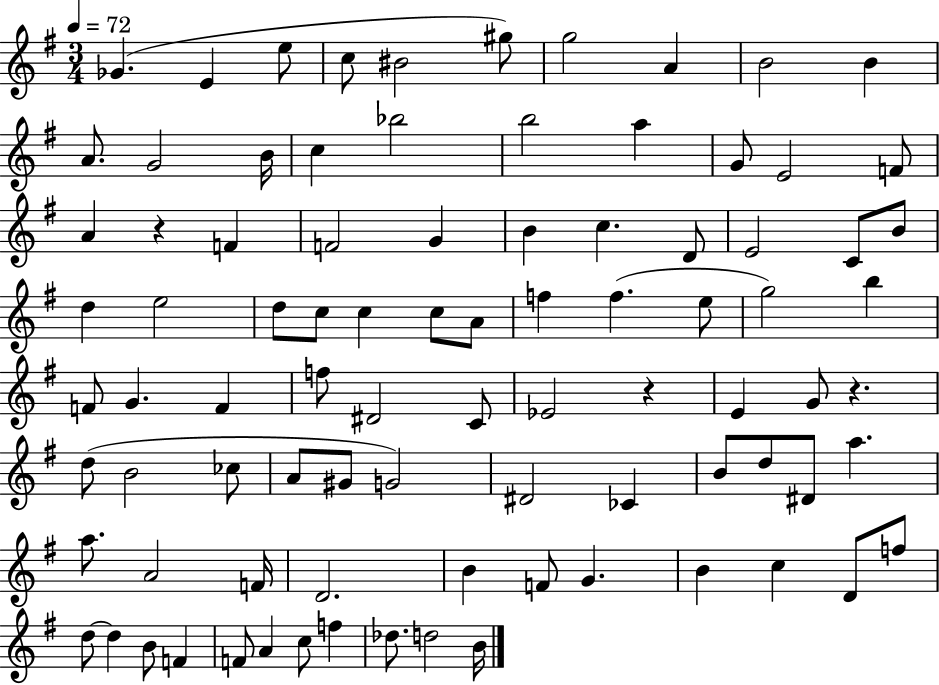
{
  \clef treble
  \numericTimeSignature
  \time 3/4
  \key g \major
  \tempo 4 = 72
  ges'4.( e'4 e''8 | c''8 bis'2 gis''8) | g''2 a'4 | b'2 b'4 | \break a'8. g'2 b'16 | c''4 bes''2 | b''2 a''4 | g'8 e'2 f'8 | \break a'4 r4 f'4 | f'2 g'4 | b'4 c''4. d'8 | e'2 c'8 b'8 | \break d''4 e''2 | d''8 c''8 c''4 c''8 a'8 | f''4 f''4.( e''8 | g''2) b''4 | \break f'8 g'4. f'4 | f''8 dis'2 c'8 | ees'2 r4 | e'4 g'8 r4. | \break d''8( b'2 ces''8 | a'8 gis'8 g'2) | dis'2 ces'4 | b'8 d''8 dis'8 a''4. | \break a''8. a'2 f'16 | d'2. | b'4 f'8 g'4. | b'4 c''4 d'8 f''8 | \break d''8~ d''4 b'8 f'4 | f'8 a'4 c''8 f''4 | des''8. d''2 b'16 | \bar "|."
}